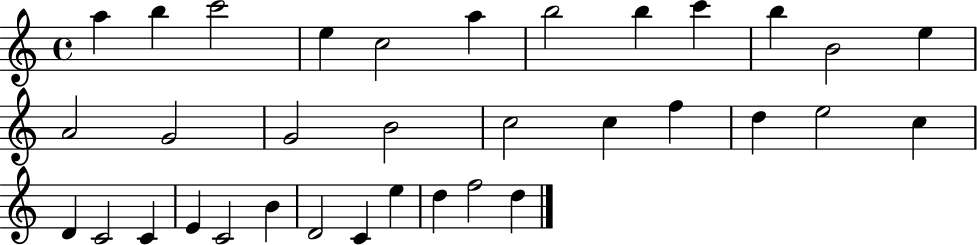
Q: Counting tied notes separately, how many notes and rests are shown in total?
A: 34